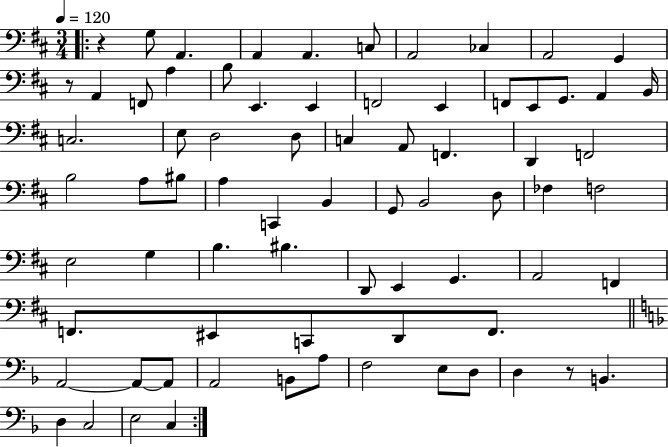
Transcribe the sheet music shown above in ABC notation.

X:1
T:
M:3/4
L:1/8
Q:1/4=120
K:D clef=bass
|: z2 G, A,,3 | A,,2 A,,3 =C, | A,,4 _C,2 | A,,4 G,,2 |
z A,,2 =F,, A,2 | B, E,,3 E,,2 | =F,,4 E,,2 | =F,, E,, G,,3/2 A,,2 B,,/2 |
=C,6 | E, D,4 D, | =C,2 A,, =F,,3 | D,,2 =F,,4 |
B,4 A, ^B, | A,2 =C,,2 B,,2 | G,, B,,4 D, | _F,2 =F,4 |
E,4 G,2 | B,3 ^B,3 | D,, E,,2 G,,3 | A,,4 =F,,2 |
=F,,3/2 ^E,, =C,, D,, =F,,3/2 ||
K:F clef=bass
A,,4- A,,- A,, | A,,4 =B,, A, | F,4 E, D, | D,2 z =B,,3 |
D,2 C,4 | E,4 C,2 :|